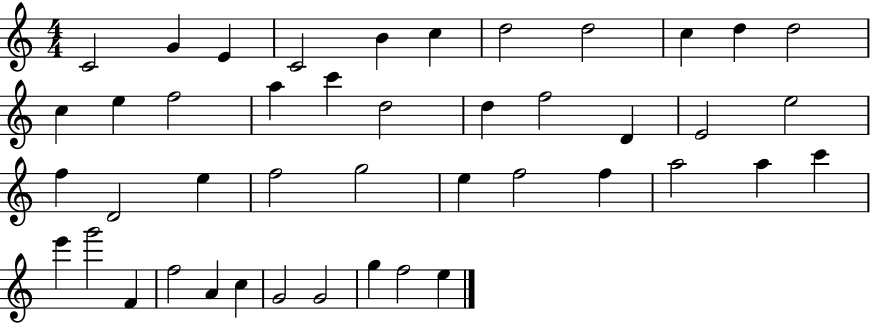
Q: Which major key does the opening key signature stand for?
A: C major